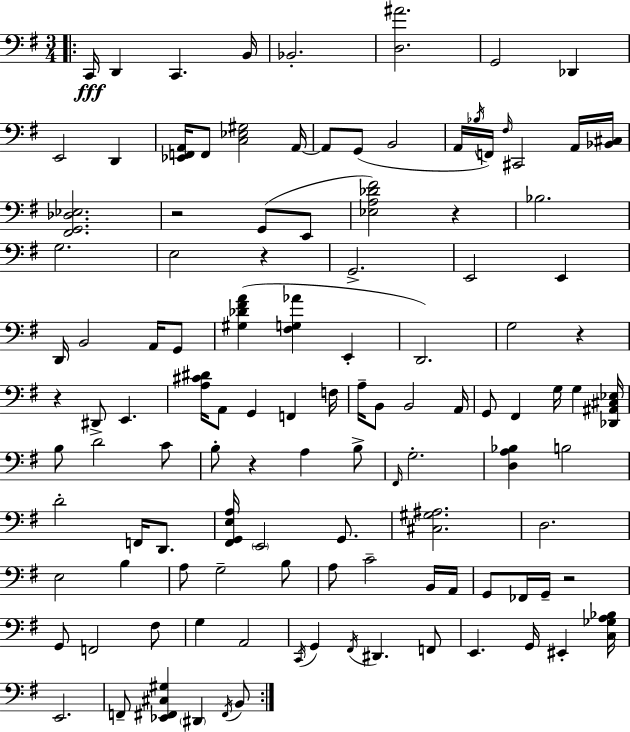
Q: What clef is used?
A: bass